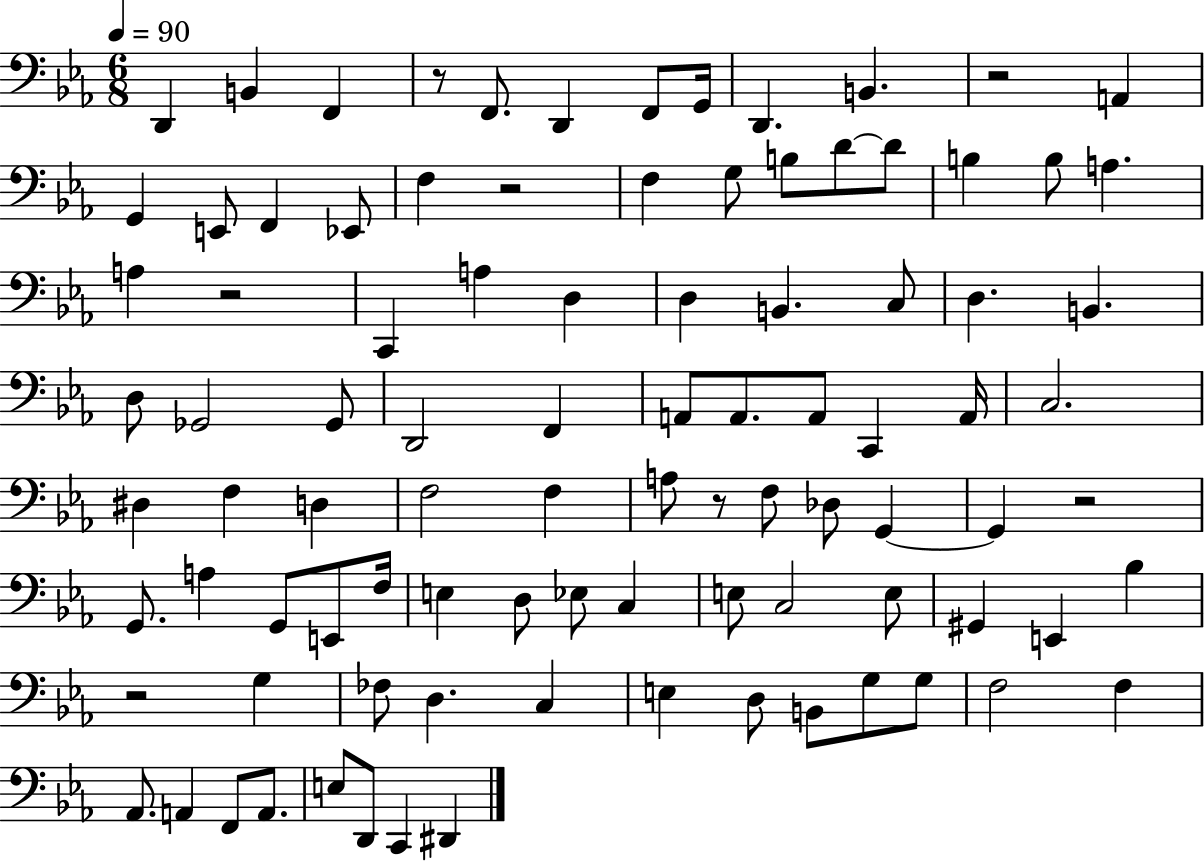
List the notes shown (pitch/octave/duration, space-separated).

D2/q B2/q F2/q R/e F2/e. D2/q F2/e G2/s D2/q. B2/q. R/h A2/q G2/q E2/e F2/q Eb2/e F3/q R/h F3/q G3/e B3/e D4/e D4/e B3/q B3/e A3/q. A3/q R/h C2/q A3/q D3/q D3/q B2/q. C3/e D3/q. B2/q. D3/e Gb2/h Gb2/e D2/h F2/q A2/e A2/e. A2/e C2/q A2/s C3/h. D#3/q F3/q D3/q F3/h F3/q A3/e R/e F3/e Db3/e G2/q G2/q R/h G2/e. A3/q G2/e E2/e F3/s E3/q D3/e Eb3/e C3/q E3/e C3/h E3/e G#2/q E2/q Bb3/q R/h G3/q Fb3/e D3/q. C3/q E3/q D3/e B2/e G3/e G3/e F3/h F3/q Ab2/e. A2/q F2/e A2/e. E3/e D2/e C2/q D#2/q